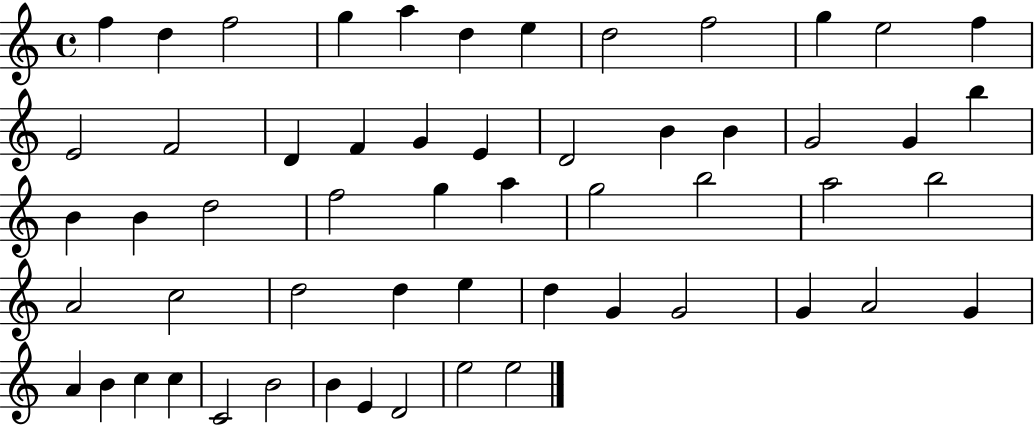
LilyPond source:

{
  \clef treble
  \time 4/4
  \defaultTimeSignature
  \key c \major
  f''4 d''4 f''2 | g''4 a''4 d''4 e''4 | d''2 f''2 | g''4 e''2 f''4 | \break e'2 f'2 | d'4 f'4 g'4 e'4 | d'2 b'4 b'4 | g'2 g'4 b''4 | \break b'4 b'4 d''2 | f''2 g''4 a''4 | g''2 b''2 | a''2 b''2 | \break a'2 c''2 | d''2 d''4 e''4 | d''4 g'4 g'2 | g'4 a'2 g'4 | \break a'4 b'4 c''4 c''4 | c'2 b'2 | b'4 e'4 d'2 | e''2 e''2 | \break \bar "|."
}